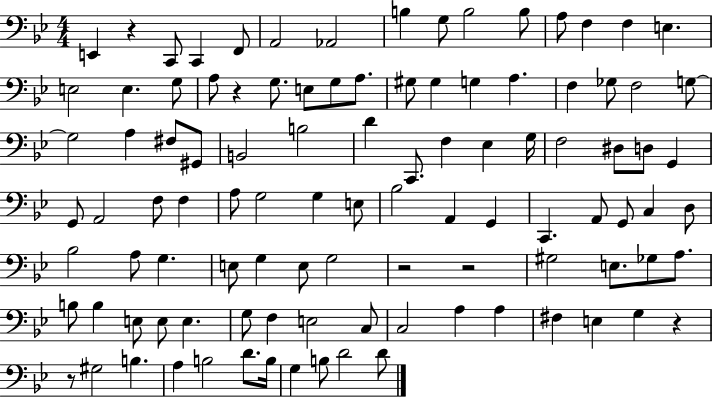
{
  \clef bass
  \numericTimeSignature
  \time 4/4
  \key bes \major
  e,4 r4 c,8 c,4 f,8 | a,2 aes,2 | b4 g8 b2 b8 | a8 f4 f4 e4. | \break e2 e4. g8 | a8 r4 g8. e8 g8 a8. | gis8 gis4 g4 a4. | f4 ges8 f2 g8~ | \break g2 a4 fis8 gis,8 | b,2 b2 | d'4 c,8. f4 ees4 g16 | f2 dis8 d8 g,4 | \break g,8 a,2 f8 f4 | a8 g2 g4 e8 | bes2 a,4 g,4 | c,4. a,8 g,8 c4 d8 | \break bes2 a8 g4. | e8 g4 e8 g2 | r2 r2 | gis2 e8. ges8 a8. | \break b8 b4 e8 e8 e4. | g8 f4 e2 c8 | c2 a4 a4 | fis4 e4 g4 r4 | \break r8 gis2 b4. | a4 b2 d'8. b16 | g4 b8 d'2 d'8 | \bar "|."
}